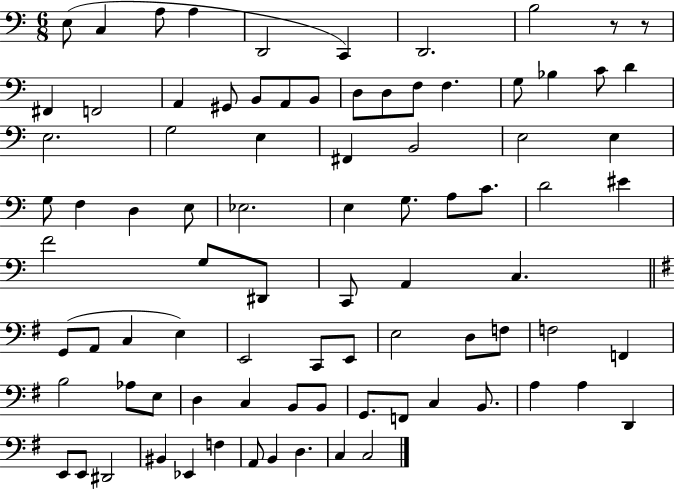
E3/e C3/q A3/e A3/q D2/h C2/q D2/h. B3/h R/e R/e F#2/q F2/h A2/q G#2/e B2/e A2/e B2/e D3/e D3/e F3/e F3/q. G3/e Bb3/q C4/e D4/q E3/h. G3/h E3/q F#2/q B2/h E3/h E3/q G3/e F3/q D3/q E3/e Eb3/h. E3/q G3/e. A3/e C4/e. D4/h E#4/q F4/h G3/e D#2/e C2/e A2/q C3/q. G2/e A2/e C3/q E3/q E2/h C2/e E2/e E3/h D3/e F3/e F3/h F2/q B3/h Ab3/e E3/e D3/q C3/q B2/e B2/e G2/e. F2/e C3/q B2/e. A3/q A3/q D2/q E2/e E2/e D#2/h B#2/q Eb2/q F3/q A2/e B2/q D3/q. C3/q C3/h